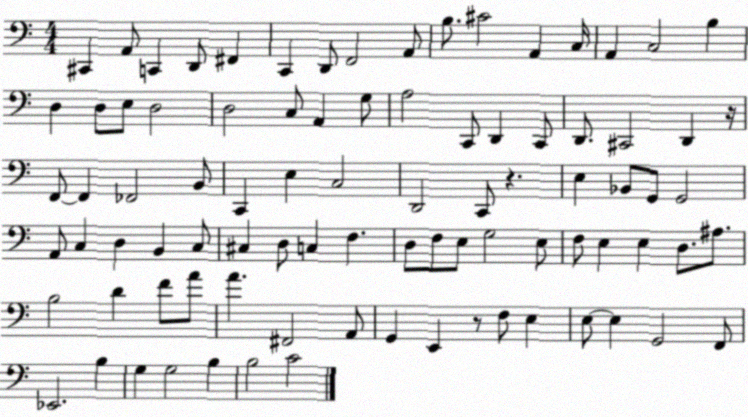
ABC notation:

X:1
T:
M:4/4
L:1/8
K:C clef=bass
^C,,2 A,, =C,,2 D,, ^F,,2 | C,,2 D,, F,,4 A,, | B,3/2 ^C4 A,,2 =C,/2 | A,,2 C,4 B,2 |
D,2 D, E, D,4 | D,4 C, A,,2 G, | A,4 C,, D,,2 C,, | D,,3/2 ^C,,4 D,,2 z/2 |
F,,- F,,2 _F,,4 B,, | C,,2 E,2 C,4 | D,,4 C,, z3 | E,2 _B,, G,, G,,4 |
A,, C,2 D,2 B,,2 C, | ^C,2 D, =C,2 F,3 | D, F, E, G,4 E, | F, E,2 E,2 D,3/2 ^A,3/2 |
B,4 D2 F A | A3 ^F,,4 A,, | G,,2 E,,2 z F, E,2 | E,- E,2 G,,4 F,, |
_E,,6 B,2 | G,2 G,4 B,2 | B,4 C4 |]